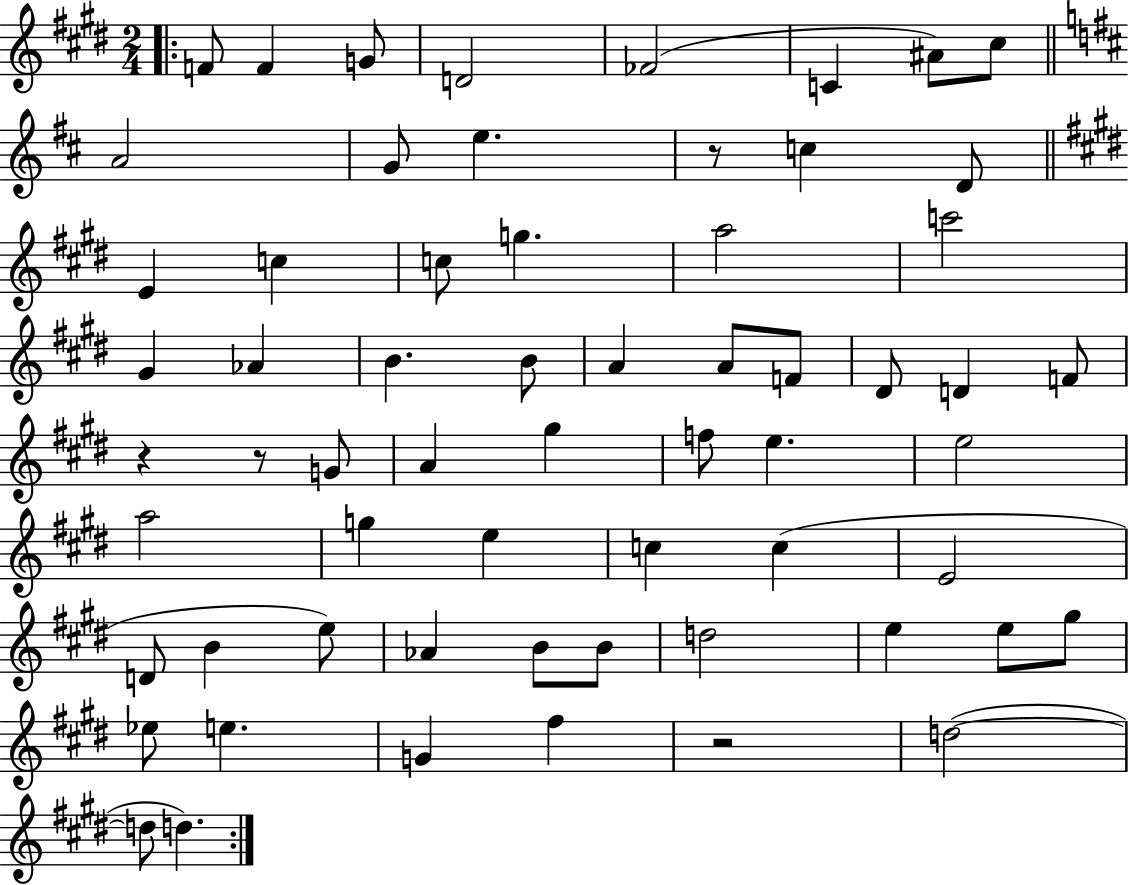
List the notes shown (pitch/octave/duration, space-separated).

F4/e F4/q G4/e D4/h Fb4/h C4/q A#4/e C#5/e A4/h G4/e E5/q. R/e C5/q D4/e E4/q C5/q C5/e G5/q. A5/h C6/h G#4/q Ab4/q B4/q. B4/e A4/q A4/e F4/e D#4/e D4/q F4/e R/q R/e G4/e A4/q G#5/q F5/e E5/q. E5/h A5/h G5/q E5/q C5/q C5/q E4/h D4/e B4/q E5/e Ab4/q B4/e B4/e D5/h E5/q E5/e G#5/e Eb5/e E5/q. G4/q F#5/q R/h D5/h D5/e D5/q.